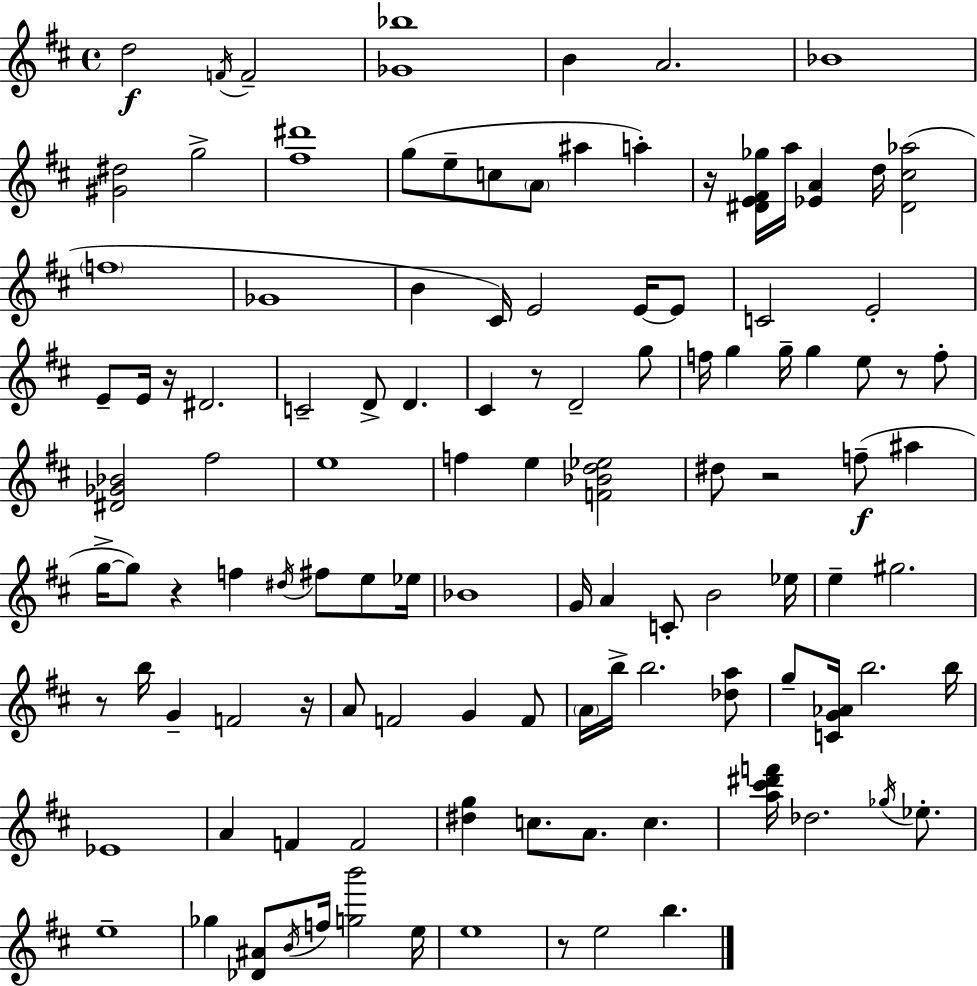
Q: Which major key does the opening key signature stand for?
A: D major